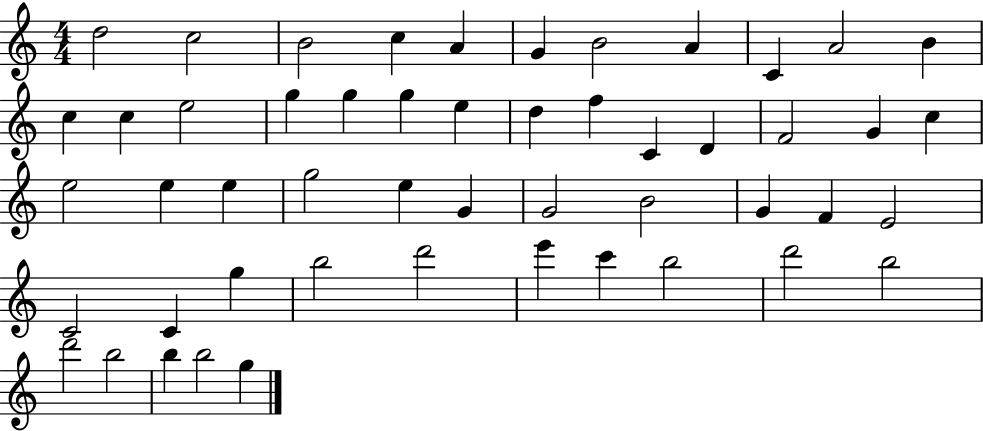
{
  \clef treble
  \numericTimeSignature
  \time 4/4
  \key c \major
  d''2 c''2 | b'2 c''4 a'4 | g'4 b'2 a'4 | c'4 a'2 b'4 | \break c''4 c''4 e''2 | g''4 g''4 g''4 e''4 | d''4 f''4 c'4 d'4 | f'2 g'4 c''4 | \break e''2 e''4 e''4 | g''2 e''4 g'4 | g'2 b'2 | g'4 f'4 e'2 | \break c'2 c'4 g''4 | b''2 d'''2 | e'''4 c'''4 b''2 | d'''2 b''2 | \break d'''2 b''2 | b''4 b''2 g''4 | \bar "|."
}